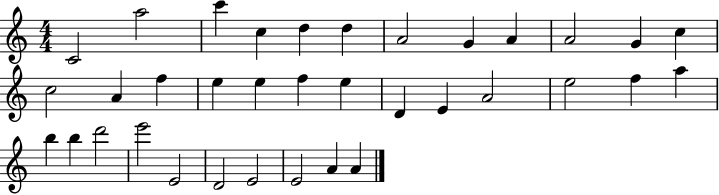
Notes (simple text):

C4/h A5/h C6/q C5/q D5/q D5/q A4/h G4/q A4/q A4/h G4/q C5/q C5/h A4/q F5/q E5/q E5/q F5/q E5/q D4/q E4/q A4/h E5/h F5/q A5/q B5/q B5/q D6/h E6/h E4/h D4/h E4/h E4/h A4/q A4/q